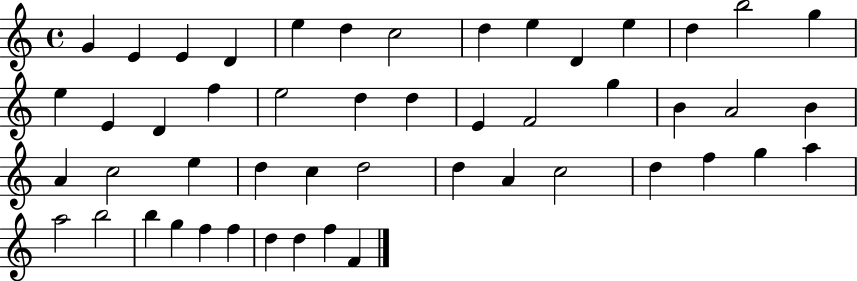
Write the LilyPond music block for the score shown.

{
  \clef treble
  \time 4/4
  \defaultTimeSignature
  \key c \major
  g'4 e'4 e'4 d'4 | e''4 d''4 c''2 | d''4 e''4 d'4 e''4 | d''4 b''2 g''4 | \break e''4 e'4 d'4 f''4 | e''2 d''4 d''4 | e'4 f'2 g''4 | b'4 a'2 b'4 | \break a'4 c''2 e''4 | d''4 c''4 d''2 | d''4 a'4 c''2 | d''4 f''4 g''4 a''4 | \break a''2 b''2 | b''4 g''4 f''4 f''4 | d''4 d''4 f''4 f'4 | \bar "|."
}